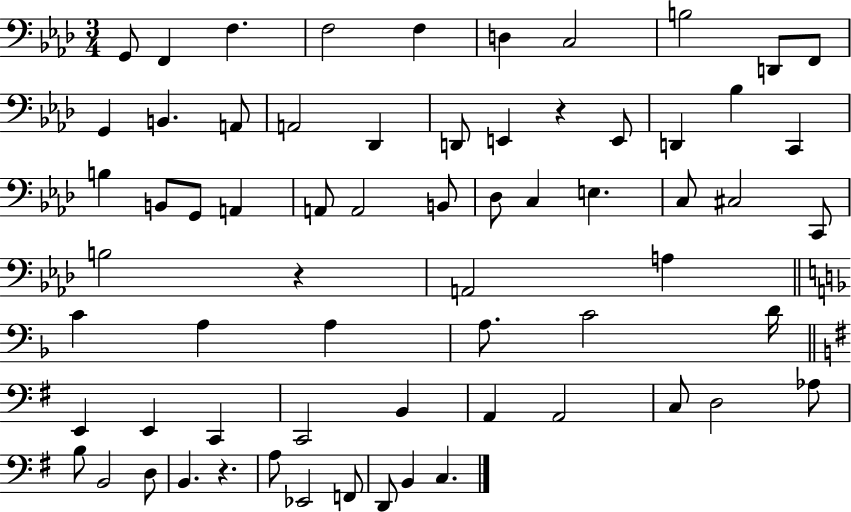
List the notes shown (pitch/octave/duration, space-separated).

G2/e F2/q F3/q. F3/h F3/q D3/q C3/h B3/h D2/e F2/e G2/q B2/q. A2/e A2/h Db2/q D2/e E2/q R/q E2/e D2/q Bb3/q C2/q B3/q B2/e G2/e A2/q A2/e A2/h B2/e Db3/e C3/q E3/q. C3/e C#3/h C2/e B3/h R/q A2/h A3/q C4/q A3/q A3/q A3/e. C4/h D4/s E2/q E2/q C2/q C2/h B2/q A2/q A2/h C3/e D3/h Ab3/e B3/e B2/h D3/e B2/q. R/q. A3/e Eb2/h F2/e D2/e B2/q C3/q.